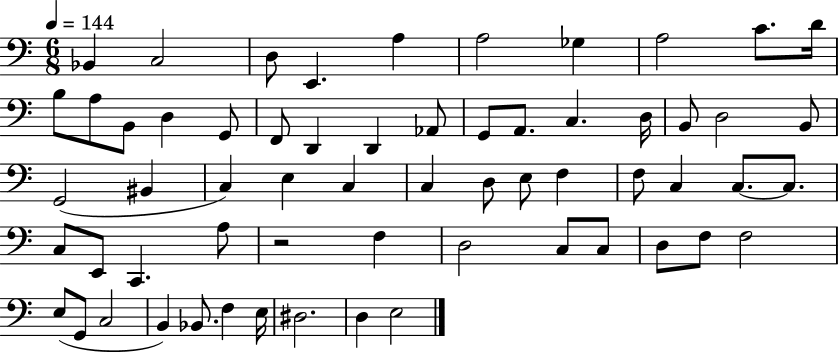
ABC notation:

X:1
T:
M:6/8
L:1/8
Q:1/4=144
K:C clef=bass
_B,,2 C,4 | D, E,,3 A,2 | A,4 _G,2 | A,4 C3/2 D/2 |
B, A, B,, D,2 G,, | F,, D,,2 D,,2 _A,, | G,, A,,3/2 C,3 D,/2 | B,, D,4 B,, |
(G,,4 ^B,,2 | C,2) E,2 C,2 | C,2 D, E, F,2 | F, C,2 C,3/2- C,3/2 |
C, E,, C,,3 A, | z4 F,2 | D,4 C, C, | D, F, F,4 |
(E, G,, C,4 | B,,2) _B,,3/2 F,2 E,/2 | ^D,6 | D,2 E,4 |]